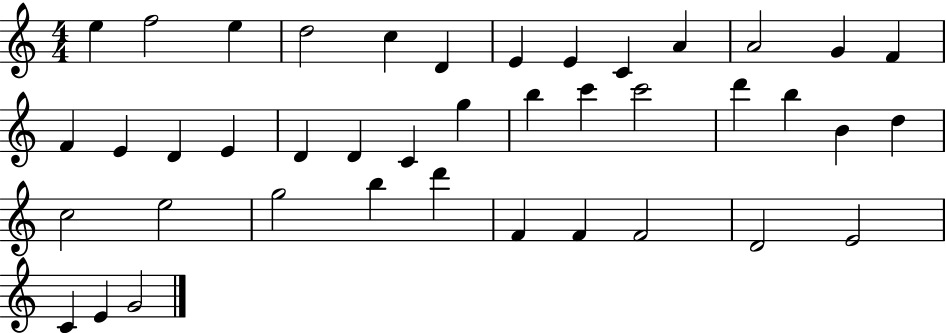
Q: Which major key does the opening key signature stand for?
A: C major